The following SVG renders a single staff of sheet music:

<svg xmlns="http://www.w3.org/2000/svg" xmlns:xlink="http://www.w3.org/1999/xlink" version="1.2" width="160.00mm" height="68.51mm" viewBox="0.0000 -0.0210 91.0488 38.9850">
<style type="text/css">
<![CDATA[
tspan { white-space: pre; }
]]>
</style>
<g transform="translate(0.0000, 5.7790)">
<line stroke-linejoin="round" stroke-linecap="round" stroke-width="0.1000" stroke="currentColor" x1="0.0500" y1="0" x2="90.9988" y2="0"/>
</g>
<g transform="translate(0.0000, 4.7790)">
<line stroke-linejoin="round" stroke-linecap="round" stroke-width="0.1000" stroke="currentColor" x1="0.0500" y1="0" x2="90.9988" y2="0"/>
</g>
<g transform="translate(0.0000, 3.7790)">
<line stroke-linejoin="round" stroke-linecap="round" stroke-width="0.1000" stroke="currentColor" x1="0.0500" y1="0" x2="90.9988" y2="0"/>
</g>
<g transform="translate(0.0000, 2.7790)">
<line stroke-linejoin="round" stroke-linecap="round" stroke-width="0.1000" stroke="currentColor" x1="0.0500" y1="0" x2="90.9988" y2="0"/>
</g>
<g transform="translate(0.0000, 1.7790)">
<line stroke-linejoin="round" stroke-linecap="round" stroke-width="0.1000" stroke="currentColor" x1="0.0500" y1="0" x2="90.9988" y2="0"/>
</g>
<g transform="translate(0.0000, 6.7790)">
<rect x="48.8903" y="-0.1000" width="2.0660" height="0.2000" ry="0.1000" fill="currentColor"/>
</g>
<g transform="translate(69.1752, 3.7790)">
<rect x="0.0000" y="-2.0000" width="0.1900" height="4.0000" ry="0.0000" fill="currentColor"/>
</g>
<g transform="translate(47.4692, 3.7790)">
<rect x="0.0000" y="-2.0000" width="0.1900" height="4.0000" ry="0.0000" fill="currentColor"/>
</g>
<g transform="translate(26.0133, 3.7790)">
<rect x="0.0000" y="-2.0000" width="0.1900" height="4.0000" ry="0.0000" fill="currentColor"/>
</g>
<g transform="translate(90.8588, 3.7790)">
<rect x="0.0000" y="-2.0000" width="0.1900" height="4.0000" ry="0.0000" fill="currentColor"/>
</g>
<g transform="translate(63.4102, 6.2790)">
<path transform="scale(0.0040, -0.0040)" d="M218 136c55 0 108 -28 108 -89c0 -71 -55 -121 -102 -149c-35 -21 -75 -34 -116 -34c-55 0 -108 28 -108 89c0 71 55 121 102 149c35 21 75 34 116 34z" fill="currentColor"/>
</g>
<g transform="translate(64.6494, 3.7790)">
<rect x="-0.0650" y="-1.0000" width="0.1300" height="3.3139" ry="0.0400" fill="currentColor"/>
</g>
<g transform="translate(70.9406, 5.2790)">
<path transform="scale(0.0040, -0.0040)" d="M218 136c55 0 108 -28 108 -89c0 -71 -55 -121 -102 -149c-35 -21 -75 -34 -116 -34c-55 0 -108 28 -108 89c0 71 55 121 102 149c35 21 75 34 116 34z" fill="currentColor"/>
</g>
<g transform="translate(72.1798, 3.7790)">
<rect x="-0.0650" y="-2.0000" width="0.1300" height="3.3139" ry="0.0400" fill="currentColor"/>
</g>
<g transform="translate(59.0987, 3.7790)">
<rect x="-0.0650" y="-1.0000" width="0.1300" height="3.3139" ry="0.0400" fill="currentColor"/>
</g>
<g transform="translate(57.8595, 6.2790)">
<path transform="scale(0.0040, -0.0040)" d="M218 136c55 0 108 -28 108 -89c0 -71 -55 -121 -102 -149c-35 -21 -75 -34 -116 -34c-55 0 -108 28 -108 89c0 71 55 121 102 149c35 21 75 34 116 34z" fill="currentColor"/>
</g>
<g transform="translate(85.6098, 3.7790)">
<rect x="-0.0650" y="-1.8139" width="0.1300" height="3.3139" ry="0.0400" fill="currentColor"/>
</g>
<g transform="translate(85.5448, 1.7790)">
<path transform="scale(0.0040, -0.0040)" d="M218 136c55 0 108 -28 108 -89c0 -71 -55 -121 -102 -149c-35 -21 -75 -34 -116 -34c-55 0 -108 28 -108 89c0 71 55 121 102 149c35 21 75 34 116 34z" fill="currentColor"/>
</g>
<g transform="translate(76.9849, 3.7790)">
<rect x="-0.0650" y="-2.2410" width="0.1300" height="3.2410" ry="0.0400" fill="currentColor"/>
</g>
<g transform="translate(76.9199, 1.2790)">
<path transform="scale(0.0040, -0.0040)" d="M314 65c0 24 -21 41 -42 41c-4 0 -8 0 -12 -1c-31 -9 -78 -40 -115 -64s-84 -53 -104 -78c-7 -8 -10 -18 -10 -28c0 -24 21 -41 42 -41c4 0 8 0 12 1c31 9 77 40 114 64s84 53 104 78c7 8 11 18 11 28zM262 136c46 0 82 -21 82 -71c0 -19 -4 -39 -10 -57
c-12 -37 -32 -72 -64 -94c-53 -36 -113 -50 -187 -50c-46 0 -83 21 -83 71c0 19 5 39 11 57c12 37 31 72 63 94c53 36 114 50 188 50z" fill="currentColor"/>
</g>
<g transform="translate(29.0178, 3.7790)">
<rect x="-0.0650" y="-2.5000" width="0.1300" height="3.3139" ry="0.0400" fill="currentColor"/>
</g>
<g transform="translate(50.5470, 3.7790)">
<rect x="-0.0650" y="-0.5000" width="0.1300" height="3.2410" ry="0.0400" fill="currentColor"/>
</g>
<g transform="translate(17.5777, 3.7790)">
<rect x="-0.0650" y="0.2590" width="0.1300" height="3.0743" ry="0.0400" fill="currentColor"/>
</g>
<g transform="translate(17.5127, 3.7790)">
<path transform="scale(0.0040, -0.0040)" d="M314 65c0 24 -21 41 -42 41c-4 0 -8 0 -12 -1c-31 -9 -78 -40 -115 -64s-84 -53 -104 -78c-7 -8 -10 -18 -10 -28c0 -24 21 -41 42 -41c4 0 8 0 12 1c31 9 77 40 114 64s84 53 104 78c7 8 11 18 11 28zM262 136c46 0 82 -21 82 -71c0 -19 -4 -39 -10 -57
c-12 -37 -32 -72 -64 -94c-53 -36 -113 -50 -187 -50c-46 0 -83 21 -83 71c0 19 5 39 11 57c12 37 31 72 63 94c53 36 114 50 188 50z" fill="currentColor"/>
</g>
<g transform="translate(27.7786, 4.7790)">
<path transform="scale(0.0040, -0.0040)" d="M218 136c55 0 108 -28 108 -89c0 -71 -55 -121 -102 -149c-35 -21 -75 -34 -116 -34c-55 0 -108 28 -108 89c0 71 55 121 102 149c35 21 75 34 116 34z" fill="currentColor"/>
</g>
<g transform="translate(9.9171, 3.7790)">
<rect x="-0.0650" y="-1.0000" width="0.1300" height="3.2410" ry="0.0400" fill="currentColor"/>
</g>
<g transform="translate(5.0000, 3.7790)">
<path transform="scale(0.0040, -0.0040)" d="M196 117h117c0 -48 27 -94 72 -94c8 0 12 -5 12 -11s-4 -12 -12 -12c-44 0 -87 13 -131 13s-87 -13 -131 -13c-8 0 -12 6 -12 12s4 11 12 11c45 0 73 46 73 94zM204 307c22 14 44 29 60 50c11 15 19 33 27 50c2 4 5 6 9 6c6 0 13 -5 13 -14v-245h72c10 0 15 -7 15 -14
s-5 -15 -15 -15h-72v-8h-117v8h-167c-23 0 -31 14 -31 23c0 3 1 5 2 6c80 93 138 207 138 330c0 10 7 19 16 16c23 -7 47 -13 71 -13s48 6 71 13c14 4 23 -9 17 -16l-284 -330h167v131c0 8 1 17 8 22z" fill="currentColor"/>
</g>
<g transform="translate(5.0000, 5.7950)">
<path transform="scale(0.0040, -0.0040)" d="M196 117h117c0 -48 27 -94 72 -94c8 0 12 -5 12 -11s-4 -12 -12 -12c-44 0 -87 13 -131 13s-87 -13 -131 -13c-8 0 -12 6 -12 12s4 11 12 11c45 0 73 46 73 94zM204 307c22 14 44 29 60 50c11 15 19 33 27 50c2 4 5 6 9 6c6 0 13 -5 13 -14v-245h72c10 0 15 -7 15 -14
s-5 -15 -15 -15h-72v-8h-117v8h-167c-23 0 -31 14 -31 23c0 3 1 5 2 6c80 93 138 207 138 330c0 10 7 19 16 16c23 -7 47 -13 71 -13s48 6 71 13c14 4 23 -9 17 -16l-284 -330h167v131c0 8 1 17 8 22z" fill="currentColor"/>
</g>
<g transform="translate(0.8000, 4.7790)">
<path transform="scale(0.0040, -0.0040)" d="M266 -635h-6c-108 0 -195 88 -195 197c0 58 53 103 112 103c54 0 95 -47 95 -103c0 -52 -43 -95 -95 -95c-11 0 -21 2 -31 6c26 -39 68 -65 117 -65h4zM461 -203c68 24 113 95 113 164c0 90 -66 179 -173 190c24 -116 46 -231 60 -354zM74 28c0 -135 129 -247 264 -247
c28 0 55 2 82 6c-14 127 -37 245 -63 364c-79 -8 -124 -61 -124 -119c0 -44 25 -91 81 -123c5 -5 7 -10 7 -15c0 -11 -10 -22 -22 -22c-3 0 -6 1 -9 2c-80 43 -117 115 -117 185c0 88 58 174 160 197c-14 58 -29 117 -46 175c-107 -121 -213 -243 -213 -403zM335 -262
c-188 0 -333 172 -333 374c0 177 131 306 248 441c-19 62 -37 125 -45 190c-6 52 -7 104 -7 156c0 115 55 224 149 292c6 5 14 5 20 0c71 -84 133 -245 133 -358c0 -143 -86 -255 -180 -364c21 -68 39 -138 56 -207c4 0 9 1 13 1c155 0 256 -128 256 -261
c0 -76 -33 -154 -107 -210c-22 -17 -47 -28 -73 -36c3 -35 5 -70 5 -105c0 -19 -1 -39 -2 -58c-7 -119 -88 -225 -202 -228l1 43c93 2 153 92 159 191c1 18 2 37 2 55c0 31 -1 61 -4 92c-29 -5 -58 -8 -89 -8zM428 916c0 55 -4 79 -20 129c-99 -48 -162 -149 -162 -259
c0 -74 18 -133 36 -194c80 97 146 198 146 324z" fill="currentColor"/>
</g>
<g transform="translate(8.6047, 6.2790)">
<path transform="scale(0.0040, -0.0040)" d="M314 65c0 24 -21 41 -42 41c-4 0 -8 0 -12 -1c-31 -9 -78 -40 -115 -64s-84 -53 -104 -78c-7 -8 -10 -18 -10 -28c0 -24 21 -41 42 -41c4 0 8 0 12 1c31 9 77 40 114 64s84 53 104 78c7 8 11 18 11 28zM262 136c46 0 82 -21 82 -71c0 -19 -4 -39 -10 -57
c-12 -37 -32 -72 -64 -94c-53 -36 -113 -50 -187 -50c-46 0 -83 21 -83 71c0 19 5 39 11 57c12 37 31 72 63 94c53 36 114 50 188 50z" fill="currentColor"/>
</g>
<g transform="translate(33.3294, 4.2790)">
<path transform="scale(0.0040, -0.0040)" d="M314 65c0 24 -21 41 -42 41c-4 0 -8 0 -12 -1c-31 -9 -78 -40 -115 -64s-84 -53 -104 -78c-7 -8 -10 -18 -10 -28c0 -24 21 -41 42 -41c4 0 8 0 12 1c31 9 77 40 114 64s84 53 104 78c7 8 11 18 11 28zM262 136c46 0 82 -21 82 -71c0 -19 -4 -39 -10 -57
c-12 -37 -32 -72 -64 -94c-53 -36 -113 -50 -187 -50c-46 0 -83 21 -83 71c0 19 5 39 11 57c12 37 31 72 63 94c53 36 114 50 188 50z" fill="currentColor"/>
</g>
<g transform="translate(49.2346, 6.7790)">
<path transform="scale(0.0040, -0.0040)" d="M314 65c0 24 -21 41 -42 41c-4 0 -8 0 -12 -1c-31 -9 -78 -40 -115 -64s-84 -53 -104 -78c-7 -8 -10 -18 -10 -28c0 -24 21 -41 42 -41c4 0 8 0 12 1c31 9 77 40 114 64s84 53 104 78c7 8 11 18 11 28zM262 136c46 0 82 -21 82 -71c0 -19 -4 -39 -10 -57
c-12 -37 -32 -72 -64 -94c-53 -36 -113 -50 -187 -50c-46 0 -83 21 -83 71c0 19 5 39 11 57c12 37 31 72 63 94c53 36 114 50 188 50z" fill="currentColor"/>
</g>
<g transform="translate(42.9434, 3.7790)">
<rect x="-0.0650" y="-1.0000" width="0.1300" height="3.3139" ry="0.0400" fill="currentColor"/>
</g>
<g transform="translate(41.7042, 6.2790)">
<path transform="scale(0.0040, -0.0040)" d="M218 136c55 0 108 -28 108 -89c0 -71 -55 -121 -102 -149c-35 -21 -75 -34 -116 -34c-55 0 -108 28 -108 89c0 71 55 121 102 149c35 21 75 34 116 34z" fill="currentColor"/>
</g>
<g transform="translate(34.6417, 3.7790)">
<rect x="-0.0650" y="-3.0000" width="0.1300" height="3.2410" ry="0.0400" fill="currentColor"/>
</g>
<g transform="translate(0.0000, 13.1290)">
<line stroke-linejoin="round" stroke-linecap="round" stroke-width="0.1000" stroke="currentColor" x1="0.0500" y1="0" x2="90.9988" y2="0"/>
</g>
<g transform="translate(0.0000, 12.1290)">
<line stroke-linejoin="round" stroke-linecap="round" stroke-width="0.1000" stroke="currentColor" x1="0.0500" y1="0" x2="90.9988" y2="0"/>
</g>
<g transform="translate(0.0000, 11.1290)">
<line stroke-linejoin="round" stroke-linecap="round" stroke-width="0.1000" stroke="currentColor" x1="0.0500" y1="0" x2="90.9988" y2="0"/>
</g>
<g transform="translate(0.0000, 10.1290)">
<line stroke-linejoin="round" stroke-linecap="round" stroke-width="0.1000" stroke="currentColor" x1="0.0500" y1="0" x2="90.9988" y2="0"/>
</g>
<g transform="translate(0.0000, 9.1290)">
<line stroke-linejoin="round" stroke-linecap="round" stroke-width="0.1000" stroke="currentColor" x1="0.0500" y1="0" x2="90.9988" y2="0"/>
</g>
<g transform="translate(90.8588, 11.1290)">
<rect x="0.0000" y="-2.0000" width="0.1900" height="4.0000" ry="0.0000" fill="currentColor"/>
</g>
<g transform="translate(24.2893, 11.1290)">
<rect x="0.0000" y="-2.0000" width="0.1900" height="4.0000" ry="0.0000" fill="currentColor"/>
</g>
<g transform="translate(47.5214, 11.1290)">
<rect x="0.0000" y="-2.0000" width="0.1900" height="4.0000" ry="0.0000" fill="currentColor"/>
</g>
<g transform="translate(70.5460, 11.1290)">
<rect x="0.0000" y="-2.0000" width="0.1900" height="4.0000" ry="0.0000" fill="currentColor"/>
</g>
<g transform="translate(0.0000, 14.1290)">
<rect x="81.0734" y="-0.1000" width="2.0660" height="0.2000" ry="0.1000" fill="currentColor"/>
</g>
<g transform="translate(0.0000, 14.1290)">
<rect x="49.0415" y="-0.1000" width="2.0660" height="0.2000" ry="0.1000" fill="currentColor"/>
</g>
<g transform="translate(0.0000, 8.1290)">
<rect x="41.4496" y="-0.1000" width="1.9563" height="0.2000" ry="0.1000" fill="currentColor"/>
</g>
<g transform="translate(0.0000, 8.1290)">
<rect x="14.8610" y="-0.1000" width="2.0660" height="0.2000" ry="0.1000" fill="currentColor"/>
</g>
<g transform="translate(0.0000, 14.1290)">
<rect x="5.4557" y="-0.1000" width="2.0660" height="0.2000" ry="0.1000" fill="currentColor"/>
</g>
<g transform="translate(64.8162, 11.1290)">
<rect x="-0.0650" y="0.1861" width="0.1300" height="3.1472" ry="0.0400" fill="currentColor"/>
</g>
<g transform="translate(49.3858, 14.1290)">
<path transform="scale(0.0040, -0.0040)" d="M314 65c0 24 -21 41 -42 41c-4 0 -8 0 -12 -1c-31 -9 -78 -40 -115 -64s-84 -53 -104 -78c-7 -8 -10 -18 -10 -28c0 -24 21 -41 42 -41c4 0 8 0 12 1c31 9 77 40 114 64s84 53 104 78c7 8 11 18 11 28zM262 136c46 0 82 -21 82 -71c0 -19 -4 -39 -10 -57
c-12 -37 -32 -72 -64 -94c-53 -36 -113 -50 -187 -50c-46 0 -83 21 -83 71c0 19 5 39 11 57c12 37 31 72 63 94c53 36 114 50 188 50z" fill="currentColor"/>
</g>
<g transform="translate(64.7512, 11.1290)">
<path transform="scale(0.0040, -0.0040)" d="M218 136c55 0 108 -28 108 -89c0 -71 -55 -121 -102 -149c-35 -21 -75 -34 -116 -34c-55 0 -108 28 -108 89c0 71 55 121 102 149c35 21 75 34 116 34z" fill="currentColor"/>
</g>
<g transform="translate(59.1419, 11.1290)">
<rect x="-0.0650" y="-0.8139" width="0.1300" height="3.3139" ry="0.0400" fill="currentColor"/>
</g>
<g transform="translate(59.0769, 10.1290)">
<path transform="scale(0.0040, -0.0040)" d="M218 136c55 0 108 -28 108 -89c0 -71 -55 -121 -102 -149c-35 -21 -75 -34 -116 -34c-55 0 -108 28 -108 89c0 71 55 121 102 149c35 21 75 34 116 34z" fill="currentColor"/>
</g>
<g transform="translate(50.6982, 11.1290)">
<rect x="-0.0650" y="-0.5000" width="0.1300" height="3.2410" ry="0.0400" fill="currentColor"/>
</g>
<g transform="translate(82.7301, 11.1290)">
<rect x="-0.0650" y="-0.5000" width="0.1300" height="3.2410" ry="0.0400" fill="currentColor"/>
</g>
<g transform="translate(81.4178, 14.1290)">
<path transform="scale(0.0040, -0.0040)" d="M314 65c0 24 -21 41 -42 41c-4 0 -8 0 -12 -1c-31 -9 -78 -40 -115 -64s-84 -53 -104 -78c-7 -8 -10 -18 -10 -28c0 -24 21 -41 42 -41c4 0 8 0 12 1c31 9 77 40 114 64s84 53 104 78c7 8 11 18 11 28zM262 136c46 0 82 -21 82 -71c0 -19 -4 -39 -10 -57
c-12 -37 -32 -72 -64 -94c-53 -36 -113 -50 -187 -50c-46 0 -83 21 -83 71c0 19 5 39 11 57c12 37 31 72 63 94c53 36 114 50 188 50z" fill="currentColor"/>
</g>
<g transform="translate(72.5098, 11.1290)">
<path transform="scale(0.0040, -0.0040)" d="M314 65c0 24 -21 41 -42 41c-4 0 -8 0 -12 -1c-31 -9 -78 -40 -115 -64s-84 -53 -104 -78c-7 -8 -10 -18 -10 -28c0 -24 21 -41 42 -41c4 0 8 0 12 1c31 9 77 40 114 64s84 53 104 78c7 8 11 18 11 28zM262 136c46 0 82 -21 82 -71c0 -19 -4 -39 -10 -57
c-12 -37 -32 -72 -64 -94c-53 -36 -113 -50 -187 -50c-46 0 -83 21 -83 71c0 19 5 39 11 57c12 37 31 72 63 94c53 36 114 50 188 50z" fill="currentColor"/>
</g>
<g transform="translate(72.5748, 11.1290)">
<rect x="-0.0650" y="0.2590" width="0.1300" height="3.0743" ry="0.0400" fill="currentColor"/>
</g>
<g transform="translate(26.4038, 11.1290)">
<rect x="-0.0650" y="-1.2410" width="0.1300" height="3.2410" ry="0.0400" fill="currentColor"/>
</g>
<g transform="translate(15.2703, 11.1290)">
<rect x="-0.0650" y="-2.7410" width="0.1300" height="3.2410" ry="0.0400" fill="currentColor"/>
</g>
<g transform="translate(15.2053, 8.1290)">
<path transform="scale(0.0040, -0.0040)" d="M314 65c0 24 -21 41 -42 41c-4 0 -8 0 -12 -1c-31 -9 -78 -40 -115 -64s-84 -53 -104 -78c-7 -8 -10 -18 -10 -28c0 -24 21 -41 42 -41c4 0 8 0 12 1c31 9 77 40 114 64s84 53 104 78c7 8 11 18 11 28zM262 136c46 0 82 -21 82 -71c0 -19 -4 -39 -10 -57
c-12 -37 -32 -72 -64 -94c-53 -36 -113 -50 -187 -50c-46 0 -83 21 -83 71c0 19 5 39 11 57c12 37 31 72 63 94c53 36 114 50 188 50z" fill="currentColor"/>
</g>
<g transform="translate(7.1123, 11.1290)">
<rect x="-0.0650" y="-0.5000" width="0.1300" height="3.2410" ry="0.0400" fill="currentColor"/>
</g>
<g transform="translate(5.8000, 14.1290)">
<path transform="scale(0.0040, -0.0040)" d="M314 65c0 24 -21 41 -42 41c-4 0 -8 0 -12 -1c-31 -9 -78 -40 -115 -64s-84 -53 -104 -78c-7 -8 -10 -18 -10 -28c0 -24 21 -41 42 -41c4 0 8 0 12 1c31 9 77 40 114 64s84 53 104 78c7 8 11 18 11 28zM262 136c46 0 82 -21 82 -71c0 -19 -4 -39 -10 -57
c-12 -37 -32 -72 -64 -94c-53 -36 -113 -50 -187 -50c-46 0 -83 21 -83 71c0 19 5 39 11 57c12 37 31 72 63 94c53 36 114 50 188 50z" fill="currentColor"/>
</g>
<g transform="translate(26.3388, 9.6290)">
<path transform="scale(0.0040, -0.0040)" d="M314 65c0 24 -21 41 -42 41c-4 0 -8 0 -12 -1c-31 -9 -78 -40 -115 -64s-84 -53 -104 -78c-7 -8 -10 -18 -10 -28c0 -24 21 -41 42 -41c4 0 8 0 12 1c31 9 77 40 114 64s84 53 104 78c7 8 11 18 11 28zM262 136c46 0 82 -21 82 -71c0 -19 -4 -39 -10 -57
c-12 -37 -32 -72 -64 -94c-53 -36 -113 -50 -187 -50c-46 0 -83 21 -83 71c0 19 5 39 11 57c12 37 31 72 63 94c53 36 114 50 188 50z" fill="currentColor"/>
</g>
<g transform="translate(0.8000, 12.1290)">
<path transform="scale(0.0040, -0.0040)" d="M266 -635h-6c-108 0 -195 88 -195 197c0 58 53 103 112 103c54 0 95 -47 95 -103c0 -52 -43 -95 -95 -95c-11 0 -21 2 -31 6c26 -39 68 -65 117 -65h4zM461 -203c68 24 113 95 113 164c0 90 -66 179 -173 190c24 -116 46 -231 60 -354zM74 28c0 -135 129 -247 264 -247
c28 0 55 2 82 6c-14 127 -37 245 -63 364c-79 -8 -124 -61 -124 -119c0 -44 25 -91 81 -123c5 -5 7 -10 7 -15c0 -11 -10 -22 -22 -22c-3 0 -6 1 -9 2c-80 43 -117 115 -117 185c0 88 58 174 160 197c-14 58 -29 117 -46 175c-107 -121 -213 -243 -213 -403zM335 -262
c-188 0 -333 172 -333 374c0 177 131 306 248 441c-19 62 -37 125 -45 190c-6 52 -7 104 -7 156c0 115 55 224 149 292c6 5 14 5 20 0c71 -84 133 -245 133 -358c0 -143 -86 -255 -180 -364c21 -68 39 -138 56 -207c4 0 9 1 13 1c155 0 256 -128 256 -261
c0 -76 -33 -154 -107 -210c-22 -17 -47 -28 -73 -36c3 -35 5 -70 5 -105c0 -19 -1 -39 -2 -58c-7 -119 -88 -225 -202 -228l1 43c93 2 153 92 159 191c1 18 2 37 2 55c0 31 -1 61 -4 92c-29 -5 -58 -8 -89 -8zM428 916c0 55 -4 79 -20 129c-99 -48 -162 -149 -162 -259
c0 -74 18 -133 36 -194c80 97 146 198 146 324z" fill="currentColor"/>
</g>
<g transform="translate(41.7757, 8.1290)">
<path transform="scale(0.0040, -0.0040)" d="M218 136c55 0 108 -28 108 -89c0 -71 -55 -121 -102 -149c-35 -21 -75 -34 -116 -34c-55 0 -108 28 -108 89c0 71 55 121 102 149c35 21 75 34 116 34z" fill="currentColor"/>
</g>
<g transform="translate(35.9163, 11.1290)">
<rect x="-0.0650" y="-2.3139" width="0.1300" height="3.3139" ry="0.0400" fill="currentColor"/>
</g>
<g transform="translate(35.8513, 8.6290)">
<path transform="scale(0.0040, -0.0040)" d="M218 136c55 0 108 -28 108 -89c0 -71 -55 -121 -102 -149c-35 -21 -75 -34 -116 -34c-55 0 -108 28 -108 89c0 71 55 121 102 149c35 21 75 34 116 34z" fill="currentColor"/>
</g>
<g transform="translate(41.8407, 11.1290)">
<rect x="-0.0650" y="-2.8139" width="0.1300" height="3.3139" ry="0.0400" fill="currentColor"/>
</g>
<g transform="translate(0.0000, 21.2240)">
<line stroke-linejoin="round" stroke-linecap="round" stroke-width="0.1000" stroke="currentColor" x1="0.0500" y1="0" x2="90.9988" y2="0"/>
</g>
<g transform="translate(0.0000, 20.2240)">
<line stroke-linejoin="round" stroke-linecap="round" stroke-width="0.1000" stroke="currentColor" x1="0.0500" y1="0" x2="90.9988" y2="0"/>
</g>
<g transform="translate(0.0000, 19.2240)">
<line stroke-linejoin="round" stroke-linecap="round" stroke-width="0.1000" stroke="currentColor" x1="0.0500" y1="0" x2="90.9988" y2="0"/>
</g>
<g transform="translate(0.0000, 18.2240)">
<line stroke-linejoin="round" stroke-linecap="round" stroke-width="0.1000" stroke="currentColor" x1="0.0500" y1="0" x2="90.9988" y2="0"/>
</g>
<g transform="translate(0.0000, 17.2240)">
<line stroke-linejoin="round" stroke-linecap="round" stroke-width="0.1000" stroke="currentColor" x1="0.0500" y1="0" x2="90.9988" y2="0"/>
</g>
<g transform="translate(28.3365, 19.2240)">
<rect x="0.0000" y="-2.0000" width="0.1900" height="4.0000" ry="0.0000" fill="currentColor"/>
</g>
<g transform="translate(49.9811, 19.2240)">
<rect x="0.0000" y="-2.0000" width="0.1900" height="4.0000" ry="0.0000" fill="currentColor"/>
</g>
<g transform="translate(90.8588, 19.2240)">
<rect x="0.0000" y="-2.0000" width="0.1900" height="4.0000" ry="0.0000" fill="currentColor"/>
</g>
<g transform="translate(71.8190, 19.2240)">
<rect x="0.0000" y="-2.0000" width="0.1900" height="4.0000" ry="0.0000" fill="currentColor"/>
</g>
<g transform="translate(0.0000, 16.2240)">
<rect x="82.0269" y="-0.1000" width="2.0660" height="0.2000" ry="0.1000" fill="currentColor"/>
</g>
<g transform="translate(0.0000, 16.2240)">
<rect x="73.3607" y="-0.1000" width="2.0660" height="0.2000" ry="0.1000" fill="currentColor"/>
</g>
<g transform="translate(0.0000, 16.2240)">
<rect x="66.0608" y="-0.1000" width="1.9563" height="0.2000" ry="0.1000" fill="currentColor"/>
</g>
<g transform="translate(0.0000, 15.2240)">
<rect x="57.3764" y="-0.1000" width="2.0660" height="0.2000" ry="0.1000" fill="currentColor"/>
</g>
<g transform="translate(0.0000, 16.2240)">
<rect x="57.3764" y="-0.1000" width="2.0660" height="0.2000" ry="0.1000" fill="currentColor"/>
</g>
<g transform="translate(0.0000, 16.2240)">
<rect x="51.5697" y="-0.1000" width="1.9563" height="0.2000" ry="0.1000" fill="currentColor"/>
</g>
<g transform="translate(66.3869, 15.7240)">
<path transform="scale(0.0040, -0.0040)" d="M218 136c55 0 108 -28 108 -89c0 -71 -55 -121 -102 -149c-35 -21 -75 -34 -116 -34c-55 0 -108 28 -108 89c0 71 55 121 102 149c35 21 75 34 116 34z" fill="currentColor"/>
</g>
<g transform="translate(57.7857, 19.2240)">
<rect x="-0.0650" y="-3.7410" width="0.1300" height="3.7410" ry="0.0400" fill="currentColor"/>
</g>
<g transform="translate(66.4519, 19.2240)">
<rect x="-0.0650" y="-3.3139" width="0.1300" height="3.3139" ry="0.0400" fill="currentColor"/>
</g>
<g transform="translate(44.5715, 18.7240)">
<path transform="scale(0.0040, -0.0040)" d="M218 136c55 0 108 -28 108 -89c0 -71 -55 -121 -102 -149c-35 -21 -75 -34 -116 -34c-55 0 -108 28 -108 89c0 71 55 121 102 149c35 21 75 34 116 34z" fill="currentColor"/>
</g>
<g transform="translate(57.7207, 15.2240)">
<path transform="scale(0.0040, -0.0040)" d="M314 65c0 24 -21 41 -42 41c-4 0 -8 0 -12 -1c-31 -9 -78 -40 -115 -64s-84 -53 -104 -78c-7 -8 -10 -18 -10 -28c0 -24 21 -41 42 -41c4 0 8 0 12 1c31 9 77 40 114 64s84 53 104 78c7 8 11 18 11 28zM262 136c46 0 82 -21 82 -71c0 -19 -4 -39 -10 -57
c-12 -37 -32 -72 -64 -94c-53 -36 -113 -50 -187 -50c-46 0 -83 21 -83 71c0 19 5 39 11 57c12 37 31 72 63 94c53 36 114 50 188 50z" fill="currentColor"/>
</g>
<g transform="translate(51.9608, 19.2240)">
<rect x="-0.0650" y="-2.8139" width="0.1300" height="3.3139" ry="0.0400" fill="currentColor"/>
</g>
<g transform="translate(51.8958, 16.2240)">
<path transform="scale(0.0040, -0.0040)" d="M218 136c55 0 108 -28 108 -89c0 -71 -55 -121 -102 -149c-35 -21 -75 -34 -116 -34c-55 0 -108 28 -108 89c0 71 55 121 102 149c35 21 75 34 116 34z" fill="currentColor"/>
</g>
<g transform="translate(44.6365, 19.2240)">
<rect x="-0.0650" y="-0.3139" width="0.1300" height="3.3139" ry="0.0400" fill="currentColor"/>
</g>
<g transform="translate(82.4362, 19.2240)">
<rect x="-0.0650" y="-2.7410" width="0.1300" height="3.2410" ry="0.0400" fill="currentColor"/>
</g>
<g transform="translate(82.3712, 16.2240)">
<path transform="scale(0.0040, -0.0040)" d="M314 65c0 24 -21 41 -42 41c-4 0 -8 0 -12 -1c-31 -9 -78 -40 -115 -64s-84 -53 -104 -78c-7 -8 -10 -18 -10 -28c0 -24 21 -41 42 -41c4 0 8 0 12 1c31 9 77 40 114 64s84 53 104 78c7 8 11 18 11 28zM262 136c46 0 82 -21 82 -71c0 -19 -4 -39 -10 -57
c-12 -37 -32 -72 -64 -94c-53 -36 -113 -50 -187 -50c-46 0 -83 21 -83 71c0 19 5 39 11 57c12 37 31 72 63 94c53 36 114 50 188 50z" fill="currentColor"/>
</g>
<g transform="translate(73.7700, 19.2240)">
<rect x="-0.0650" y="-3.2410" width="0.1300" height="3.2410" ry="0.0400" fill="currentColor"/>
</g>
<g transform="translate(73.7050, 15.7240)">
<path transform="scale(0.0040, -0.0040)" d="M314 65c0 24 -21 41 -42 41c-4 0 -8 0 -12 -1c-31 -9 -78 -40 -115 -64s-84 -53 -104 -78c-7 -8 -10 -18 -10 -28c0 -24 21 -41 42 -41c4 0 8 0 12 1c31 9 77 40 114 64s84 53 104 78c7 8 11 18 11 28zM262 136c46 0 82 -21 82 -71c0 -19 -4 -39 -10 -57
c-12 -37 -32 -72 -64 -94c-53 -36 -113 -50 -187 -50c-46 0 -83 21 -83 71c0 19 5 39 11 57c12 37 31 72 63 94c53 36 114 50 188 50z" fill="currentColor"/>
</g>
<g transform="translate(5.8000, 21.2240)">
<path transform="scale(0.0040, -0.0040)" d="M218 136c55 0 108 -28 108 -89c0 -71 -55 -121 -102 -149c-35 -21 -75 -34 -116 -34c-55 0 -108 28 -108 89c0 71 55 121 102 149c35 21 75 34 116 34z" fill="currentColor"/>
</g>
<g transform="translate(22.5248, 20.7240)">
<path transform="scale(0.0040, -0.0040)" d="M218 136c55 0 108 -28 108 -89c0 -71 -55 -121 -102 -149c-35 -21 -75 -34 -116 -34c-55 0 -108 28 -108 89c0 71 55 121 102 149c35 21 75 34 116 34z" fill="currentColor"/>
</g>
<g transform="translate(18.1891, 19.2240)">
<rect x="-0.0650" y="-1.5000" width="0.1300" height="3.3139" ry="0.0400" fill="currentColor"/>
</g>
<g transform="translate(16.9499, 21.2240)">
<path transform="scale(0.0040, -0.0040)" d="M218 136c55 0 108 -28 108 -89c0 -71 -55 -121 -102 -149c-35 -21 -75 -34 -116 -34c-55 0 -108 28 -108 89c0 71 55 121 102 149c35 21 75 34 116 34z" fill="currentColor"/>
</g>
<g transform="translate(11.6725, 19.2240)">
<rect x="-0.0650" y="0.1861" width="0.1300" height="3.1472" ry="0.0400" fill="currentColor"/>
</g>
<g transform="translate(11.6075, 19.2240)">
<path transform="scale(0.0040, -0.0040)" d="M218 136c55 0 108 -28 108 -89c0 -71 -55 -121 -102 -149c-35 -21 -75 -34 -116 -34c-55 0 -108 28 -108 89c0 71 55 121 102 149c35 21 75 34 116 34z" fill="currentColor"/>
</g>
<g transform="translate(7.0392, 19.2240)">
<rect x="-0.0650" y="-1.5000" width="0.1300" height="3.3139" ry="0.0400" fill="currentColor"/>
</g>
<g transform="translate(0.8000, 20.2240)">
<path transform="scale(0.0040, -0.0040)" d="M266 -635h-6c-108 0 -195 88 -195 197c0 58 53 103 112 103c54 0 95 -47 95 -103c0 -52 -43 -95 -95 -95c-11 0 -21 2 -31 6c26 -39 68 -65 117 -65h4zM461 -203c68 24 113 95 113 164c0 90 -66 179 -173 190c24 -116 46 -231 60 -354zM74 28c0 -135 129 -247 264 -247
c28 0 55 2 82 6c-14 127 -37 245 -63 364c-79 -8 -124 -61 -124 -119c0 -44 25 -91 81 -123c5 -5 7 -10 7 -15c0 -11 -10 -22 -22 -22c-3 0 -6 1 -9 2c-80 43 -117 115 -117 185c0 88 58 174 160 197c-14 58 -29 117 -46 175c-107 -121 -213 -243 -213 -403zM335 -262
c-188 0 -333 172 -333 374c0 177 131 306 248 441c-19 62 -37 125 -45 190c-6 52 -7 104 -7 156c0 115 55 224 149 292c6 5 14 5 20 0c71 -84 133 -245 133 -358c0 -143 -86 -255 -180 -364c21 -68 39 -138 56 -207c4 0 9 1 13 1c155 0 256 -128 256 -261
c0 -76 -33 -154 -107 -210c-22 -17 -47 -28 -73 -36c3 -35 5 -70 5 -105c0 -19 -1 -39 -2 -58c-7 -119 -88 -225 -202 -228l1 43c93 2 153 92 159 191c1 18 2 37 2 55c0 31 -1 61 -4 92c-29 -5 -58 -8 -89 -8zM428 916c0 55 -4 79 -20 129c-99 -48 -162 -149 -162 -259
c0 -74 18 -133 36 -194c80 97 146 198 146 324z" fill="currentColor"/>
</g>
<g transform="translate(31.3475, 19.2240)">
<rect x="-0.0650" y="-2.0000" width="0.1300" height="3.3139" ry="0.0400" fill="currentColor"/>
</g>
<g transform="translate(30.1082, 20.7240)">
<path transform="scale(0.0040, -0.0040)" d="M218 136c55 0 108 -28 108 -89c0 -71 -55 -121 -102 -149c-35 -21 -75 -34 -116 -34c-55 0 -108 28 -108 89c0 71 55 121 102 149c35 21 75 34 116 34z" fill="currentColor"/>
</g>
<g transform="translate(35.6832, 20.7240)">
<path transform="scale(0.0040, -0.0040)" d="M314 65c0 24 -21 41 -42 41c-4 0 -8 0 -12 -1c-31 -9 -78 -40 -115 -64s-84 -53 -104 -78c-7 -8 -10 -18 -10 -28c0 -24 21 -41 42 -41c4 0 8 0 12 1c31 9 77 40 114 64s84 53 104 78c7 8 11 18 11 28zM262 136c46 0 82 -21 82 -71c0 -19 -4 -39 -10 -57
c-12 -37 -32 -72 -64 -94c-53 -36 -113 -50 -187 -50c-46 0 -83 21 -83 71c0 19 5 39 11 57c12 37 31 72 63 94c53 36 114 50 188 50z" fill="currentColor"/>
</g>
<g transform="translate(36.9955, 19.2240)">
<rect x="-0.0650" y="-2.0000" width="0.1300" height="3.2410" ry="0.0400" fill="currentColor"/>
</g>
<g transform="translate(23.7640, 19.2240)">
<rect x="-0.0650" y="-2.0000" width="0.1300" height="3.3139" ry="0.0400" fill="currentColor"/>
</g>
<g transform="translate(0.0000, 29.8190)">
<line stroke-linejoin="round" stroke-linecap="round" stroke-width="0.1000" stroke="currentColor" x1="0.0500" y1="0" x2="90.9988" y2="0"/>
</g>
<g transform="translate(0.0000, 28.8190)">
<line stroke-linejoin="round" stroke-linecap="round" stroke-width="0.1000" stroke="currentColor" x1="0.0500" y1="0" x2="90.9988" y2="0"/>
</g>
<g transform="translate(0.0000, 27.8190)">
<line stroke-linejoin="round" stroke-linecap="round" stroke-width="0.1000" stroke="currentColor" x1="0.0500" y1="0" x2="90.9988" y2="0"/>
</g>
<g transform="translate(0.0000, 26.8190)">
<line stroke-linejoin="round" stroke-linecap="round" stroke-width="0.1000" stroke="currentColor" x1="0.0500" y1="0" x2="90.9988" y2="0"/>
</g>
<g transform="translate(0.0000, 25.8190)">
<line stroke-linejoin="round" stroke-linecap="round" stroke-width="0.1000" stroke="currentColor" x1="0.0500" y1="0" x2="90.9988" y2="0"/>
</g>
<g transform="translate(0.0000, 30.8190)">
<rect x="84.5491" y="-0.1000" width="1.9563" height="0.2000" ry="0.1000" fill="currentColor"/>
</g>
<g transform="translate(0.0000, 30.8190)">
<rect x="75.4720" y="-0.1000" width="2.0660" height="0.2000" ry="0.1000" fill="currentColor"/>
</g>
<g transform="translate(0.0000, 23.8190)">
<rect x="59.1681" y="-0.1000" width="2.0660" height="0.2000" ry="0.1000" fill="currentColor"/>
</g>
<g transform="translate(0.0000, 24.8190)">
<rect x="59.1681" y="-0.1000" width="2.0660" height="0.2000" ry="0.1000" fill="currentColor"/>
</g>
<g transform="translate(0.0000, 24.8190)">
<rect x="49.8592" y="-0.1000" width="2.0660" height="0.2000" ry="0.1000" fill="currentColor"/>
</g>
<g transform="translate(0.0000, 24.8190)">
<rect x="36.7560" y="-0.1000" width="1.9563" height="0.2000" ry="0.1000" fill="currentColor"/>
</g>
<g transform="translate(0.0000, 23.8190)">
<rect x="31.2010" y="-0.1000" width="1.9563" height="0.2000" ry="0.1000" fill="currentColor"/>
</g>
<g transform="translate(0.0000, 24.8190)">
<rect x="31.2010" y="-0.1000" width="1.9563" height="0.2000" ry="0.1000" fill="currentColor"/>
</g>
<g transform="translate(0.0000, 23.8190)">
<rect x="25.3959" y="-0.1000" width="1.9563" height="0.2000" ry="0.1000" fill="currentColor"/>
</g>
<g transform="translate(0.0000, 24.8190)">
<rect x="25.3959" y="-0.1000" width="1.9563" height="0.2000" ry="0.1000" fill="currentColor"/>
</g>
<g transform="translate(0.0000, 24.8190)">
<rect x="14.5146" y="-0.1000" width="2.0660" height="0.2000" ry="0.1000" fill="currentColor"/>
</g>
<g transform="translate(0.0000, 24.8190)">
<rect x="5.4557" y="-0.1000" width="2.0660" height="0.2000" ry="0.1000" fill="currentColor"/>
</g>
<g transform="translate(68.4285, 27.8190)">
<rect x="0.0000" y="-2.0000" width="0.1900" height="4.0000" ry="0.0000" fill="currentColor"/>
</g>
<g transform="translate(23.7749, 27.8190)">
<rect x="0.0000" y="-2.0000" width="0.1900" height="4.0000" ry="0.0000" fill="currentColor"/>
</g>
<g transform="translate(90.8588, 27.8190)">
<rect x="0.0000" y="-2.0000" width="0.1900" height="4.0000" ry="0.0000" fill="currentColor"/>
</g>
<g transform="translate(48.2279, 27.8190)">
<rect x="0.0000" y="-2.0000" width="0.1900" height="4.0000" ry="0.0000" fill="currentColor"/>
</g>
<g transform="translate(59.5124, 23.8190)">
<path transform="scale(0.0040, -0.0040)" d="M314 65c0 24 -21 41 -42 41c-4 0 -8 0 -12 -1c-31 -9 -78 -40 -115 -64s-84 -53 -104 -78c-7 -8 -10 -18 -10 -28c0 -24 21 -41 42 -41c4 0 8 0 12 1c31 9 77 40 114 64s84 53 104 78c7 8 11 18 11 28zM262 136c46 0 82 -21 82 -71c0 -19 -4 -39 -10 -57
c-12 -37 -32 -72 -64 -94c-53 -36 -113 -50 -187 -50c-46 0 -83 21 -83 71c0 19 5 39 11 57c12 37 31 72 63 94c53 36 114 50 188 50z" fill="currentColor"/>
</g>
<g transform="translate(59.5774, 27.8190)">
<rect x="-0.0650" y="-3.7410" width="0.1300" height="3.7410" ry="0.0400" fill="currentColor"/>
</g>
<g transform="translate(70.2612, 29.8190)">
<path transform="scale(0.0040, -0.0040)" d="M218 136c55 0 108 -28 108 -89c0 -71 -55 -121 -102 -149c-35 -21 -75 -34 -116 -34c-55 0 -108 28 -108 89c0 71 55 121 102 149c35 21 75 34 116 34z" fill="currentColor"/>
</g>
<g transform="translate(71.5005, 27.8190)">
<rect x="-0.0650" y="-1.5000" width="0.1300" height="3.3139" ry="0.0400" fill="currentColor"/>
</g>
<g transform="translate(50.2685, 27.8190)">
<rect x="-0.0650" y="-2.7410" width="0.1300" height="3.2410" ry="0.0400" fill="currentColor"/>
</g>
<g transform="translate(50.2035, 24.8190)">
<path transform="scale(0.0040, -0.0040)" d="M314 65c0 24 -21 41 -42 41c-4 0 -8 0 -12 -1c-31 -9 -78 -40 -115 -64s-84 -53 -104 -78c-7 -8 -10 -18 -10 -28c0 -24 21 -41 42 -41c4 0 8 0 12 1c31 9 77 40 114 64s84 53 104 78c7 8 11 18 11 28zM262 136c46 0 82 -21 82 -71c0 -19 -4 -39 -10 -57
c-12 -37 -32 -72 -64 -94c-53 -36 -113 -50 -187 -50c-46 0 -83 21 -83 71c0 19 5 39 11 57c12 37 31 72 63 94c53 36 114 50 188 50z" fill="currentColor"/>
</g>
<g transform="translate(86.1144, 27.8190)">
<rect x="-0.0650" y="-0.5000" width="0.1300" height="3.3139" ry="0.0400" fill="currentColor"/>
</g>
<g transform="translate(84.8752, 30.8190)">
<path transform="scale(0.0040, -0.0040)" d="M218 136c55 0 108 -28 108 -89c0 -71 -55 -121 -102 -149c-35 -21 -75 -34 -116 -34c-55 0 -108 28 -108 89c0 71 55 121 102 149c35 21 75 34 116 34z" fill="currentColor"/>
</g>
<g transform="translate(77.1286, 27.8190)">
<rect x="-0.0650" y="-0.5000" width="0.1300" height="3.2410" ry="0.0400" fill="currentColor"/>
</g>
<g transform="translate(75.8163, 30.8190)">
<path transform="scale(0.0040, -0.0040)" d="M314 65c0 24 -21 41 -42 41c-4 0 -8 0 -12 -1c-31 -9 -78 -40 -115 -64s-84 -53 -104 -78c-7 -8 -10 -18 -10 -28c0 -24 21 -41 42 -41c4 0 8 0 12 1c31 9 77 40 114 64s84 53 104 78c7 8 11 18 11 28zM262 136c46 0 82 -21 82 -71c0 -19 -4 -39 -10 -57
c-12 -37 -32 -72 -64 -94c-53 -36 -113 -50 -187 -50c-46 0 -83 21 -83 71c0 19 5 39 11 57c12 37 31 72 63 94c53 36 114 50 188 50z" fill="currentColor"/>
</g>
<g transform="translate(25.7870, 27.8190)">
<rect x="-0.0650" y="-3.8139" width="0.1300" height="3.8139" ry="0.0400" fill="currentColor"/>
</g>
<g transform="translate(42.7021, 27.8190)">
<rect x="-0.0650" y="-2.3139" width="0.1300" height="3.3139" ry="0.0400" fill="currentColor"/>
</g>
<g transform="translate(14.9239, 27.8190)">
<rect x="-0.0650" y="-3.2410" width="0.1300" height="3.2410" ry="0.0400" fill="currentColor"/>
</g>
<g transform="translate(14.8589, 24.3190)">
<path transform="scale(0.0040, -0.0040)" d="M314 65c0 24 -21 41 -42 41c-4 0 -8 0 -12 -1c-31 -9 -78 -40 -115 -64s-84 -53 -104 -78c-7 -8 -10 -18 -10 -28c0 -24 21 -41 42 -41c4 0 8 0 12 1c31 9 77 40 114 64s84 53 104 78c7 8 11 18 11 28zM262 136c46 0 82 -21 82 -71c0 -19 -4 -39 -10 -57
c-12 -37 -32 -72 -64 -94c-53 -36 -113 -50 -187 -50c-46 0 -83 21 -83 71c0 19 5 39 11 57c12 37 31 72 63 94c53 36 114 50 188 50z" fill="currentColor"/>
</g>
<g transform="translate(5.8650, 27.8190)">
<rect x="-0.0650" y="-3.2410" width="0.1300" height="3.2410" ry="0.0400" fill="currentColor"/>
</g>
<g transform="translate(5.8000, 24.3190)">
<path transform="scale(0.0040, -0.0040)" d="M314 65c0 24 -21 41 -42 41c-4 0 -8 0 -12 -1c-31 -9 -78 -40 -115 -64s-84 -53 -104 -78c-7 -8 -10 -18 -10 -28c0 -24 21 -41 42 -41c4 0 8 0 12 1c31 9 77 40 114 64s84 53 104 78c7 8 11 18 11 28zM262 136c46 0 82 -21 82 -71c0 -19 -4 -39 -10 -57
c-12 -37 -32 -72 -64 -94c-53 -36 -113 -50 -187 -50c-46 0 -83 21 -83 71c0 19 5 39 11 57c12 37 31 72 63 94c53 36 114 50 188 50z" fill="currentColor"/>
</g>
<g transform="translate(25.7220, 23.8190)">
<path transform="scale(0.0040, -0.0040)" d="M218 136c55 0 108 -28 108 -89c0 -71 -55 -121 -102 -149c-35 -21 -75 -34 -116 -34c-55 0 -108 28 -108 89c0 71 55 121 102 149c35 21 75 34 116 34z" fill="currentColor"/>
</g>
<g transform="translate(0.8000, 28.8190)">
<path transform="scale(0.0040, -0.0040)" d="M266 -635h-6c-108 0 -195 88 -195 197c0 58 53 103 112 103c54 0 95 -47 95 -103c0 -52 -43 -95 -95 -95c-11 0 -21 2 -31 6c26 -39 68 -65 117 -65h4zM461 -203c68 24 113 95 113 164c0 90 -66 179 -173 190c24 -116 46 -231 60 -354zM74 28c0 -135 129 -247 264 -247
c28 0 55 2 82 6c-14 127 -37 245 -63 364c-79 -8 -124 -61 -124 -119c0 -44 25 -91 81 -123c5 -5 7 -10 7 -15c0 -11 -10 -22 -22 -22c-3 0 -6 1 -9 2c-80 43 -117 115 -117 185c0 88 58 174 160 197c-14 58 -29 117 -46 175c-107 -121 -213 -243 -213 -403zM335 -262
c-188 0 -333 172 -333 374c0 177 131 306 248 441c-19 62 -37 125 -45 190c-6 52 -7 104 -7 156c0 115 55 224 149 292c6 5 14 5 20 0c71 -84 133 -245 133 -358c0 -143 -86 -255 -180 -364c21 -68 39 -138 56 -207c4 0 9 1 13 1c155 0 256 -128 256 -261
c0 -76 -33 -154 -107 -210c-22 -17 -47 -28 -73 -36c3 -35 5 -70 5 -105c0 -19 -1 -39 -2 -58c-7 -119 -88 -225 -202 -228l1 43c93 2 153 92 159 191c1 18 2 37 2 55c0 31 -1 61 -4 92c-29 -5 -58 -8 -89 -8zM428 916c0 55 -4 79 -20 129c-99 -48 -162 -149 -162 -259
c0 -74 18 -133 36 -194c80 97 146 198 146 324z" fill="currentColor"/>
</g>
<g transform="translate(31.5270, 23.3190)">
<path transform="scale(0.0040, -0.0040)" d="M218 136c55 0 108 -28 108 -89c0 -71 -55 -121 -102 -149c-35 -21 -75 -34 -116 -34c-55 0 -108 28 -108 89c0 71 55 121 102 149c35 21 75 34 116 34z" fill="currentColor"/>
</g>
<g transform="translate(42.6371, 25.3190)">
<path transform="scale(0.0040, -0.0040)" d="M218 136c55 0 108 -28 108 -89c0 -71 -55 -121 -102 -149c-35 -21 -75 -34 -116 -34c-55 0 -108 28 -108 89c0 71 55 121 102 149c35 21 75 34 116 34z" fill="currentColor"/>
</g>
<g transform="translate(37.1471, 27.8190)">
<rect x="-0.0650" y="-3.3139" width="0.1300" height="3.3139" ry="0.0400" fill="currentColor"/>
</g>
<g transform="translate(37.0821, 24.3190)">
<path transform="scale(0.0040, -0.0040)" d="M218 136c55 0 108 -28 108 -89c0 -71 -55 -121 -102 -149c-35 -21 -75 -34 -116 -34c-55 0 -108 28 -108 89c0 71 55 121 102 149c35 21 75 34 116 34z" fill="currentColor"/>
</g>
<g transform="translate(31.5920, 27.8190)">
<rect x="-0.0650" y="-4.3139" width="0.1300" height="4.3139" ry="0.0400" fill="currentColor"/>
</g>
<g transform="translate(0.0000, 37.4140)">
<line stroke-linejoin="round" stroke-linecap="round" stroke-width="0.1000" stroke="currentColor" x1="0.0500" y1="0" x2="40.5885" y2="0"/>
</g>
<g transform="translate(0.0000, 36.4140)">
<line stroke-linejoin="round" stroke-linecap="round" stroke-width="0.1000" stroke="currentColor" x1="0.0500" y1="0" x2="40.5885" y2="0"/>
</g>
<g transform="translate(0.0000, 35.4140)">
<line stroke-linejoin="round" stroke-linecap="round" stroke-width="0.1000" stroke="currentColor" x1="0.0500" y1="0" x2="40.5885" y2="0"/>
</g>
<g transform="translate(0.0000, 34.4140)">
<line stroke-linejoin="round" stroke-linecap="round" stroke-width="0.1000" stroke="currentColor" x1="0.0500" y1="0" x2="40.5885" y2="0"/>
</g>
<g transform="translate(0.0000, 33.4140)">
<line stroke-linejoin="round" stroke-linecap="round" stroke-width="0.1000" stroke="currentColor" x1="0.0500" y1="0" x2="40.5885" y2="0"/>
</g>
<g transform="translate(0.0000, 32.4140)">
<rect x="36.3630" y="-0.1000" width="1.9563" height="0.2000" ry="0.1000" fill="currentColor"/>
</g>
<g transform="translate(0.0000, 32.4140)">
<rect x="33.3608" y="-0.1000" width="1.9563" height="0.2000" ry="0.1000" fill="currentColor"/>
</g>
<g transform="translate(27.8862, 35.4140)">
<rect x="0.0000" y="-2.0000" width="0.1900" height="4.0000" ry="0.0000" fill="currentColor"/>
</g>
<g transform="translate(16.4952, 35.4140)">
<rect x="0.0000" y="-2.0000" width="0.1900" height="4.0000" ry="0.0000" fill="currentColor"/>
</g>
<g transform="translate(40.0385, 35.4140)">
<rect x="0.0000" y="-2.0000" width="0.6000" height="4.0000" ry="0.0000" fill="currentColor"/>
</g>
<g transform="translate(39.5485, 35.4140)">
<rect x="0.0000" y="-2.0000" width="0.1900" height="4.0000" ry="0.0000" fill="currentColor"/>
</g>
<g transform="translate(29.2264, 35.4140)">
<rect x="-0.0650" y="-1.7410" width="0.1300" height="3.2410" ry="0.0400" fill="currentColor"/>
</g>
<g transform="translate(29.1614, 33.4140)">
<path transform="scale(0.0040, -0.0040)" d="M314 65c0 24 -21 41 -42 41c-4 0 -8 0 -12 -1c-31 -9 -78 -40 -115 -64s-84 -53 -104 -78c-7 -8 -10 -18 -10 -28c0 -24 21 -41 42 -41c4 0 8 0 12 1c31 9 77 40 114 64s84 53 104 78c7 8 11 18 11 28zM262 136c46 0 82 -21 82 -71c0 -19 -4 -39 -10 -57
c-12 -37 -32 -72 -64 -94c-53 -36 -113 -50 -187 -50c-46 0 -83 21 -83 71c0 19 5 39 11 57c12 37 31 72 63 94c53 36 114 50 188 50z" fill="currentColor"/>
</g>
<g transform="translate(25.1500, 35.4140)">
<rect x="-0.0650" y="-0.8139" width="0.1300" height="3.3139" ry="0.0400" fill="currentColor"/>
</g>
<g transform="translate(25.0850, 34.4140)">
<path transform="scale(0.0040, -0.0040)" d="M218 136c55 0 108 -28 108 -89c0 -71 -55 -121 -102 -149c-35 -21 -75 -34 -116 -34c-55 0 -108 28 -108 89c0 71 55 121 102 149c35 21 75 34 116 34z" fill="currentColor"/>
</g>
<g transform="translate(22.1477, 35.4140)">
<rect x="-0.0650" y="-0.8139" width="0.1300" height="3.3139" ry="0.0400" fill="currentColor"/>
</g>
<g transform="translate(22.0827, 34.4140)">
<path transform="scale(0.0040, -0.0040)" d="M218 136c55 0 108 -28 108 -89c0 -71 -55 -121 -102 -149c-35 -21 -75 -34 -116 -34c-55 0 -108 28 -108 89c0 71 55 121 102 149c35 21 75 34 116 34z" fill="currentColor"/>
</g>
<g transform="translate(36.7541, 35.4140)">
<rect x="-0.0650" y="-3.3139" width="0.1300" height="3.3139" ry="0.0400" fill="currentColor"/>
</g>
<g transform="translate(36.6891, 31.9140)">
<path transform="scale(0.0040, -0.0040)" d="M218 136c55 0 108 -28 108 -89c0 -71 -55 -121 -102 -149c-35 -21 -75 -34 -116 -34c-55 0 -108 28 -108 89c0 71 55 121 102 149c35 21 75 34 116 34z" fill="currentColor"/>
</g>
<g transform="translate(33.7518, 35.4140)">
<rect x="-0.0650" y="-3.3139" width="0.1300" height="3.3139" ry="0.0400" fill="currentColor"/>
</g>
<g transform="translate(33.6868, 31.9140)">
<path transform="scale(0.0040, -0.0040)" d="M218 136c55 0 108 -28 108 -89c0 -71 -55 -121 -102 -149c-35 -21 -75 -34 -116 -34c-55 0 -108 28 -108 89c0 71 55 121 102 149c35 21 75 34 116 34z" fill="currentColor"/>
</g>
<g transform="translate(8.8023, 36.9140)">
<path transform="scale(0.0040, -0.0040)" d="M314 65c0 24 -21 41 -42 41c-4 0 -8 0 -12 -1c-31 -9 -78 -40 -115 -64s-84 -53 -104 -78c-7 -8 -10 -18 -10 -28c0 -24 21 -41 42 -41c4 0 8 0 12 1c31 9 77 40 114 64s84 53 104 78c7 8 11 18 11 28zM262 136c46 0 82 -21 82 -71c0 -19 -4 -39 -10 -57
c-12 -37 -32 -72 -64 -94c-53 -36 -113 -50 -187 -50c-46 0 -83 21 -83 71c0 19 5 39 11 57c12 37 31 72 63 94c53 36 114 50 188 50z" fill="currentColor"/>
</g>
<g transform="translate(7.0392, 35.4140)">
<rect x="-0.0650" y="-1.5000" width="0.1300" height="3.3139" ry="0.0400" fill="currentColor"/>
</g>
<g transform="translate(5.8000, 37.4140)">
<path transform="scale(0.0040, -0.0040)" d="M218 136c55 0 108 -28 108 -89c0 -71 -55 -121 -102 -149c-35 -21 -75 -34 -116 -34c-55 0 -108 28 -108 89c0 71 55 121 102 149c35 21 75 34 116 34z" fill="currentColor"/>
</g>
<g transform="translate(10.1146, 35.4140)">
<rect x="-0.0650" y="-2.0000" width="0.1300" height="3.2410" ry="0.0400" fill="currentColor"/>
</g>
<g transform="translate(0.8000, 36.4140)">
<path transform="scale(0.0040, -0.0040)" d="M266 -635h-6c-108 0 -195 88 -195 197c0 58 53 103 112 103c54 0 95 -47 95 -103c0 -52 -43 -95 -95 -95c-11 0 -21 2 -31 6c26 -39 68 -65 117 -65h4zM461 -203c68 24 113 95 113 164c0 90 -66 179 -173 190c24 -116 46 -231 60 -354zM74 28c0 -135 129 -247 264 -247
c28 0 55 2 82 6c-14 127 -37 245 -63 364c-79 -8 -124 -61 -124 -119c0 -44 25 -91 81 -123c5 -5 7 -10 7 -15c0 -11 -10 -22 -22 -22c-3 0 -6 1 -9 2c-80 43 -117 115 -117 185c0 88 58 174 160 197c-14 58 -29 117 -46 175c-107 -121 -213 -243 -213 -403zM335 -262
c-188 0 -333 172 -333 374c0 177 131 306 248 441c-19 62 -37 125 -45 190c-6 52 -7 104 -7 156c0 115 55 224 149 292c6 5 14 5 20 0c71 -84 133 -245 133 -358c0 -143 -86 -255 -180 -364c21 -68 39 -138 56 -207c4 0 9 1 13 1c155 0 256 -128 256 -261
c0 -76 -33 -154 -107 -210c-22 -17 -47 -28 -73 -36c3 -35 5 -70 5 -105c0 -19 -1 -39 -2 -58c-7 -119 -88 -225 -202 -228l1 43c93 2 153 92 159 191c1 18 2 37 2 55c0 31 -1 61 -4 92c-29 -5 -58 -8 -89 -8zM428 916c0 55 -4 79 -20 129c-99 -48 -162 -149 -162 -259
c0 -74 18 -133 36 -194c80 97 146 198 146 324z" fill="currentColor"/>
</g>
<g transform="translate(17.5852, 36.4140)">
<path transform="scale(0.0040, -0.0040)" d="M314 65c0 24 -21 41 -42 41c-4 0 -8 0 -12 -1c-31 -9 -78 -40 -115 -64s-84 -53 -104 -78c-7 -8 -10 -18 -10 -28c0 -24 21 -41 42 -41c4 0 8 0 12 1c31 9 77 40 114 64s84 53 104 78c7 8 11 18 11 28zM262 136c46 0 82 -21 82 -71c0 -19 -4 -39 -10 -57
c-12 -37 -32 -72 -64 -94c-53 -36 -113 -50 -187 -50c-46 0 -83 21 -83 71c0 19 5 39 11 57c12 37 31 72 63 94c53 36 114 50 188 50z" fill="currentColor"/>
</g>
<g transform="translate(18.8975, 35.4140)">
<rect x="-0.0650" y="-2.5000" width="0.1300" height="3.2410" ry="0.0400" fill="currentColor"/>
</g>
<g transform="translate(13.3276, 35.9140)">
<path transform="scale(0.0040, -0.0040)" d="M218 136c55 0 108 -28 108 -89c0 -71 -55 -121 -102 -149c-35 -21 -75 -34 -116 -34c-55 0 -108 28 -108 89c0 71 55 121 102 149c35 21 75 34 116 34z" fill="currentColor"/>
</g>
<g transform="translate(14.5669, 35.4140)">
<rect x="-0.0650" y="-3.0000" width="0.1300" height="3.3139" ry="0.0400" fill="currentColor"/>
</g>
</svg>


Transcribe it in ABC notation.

X:1
T:
M:4/4
L:1/8
K:C
D4 B4 | G2 A4 D2 | C4 D2 D2 | F2 g4 f2 |
C4 a4 | e4 g2 a2 | C4 d2 B2 | B4 C4 |
E2 B2 E2 F2 | F2 F4 c2 | a2 c'4 b2 | b4 a4 |
b4 b4 | c'2 d'2 b2 g2 | a4 c'4 | E2 C4 C2 |
E2 F4 A2 | G4 d2 d2 | f4 b2 b2 |]